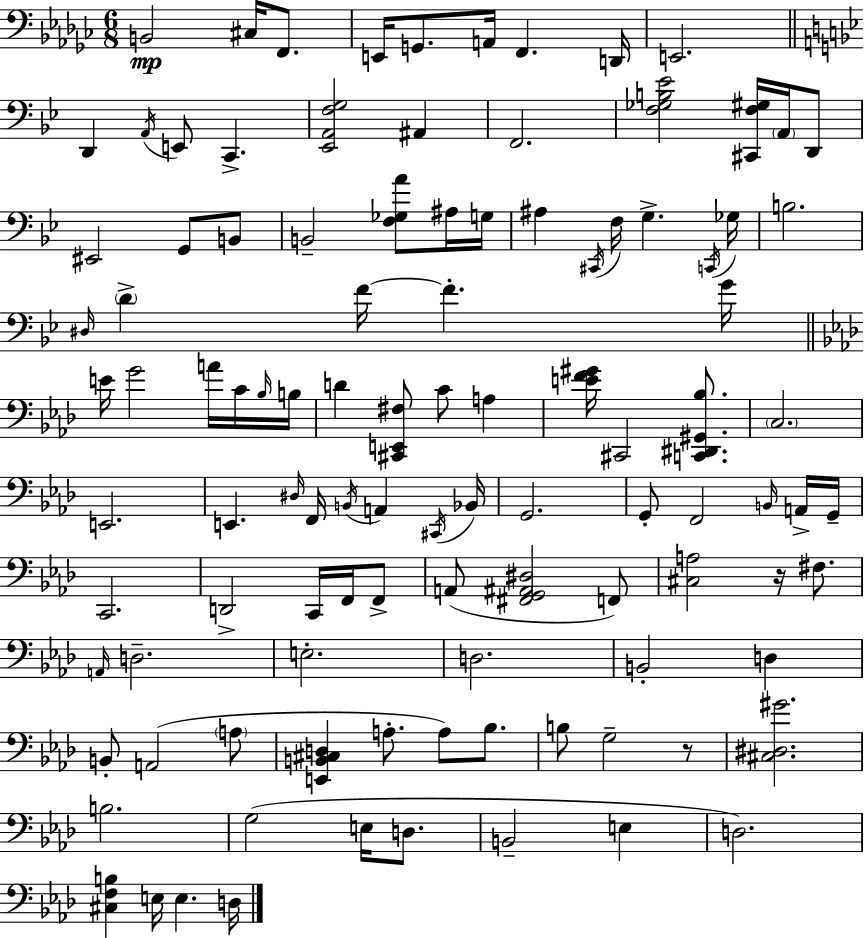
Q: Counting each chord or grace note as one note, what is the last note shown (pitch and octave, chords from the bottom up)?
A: D3